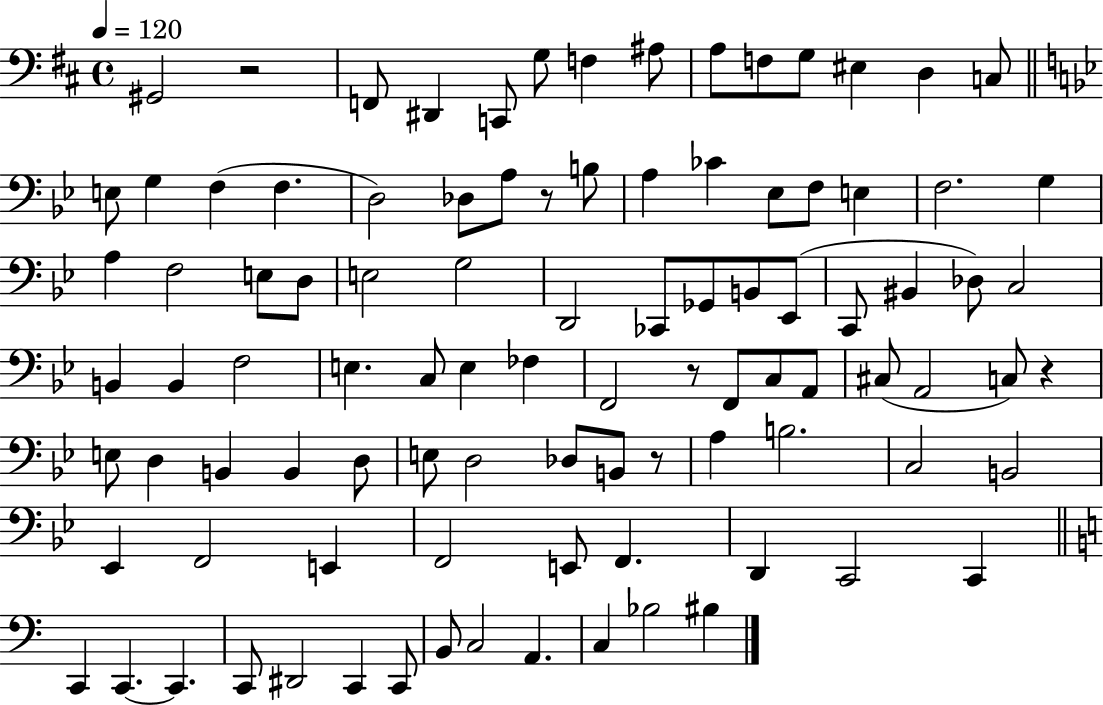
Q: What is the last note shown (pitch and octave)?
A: B#3